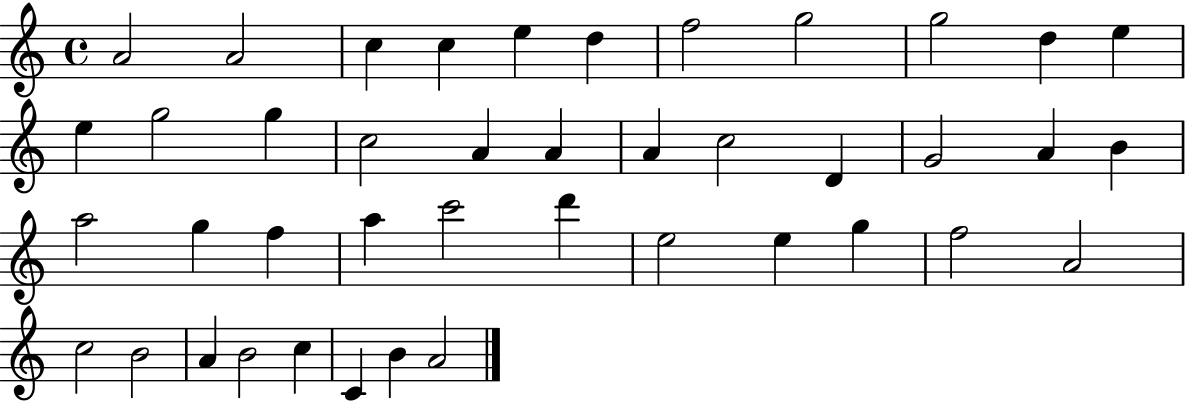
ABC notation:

X:1
T:
M:C
L:1/8
K:C
A4 A4 | c2 c2 e2 d2 | f4 g4 | g4 d2 e2 |
e2 g4 g2 | c4 A2 A2 | A2 c4 D2 | G4 A2 B2 |
a4 g2 f2 | a2 c'4 d'2 | e4 e2 g2 | f4 A4 |
c4 B4 | A2 B4 c2 | C2 B2 A4 |]